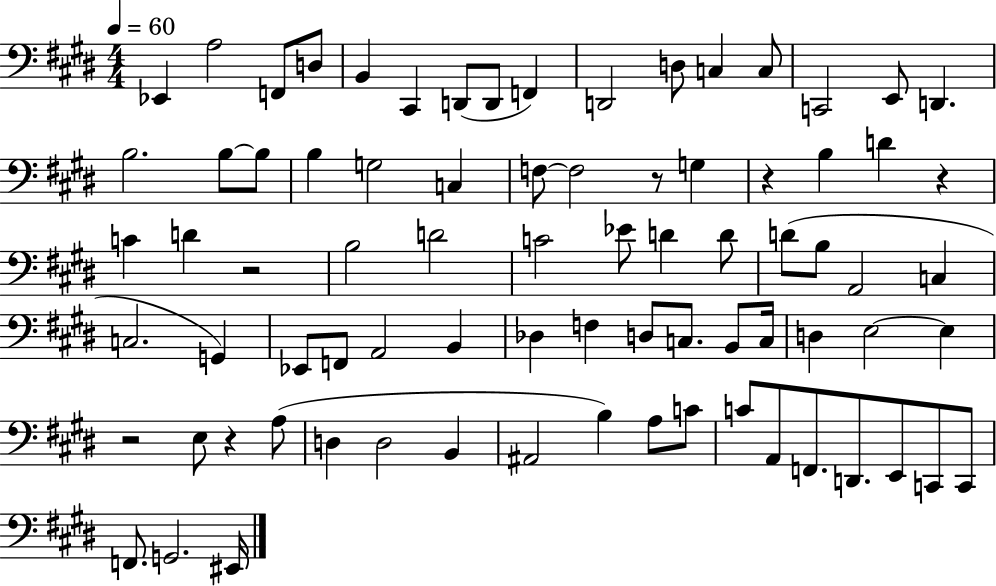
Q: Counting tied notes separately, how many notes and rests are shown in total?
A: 79